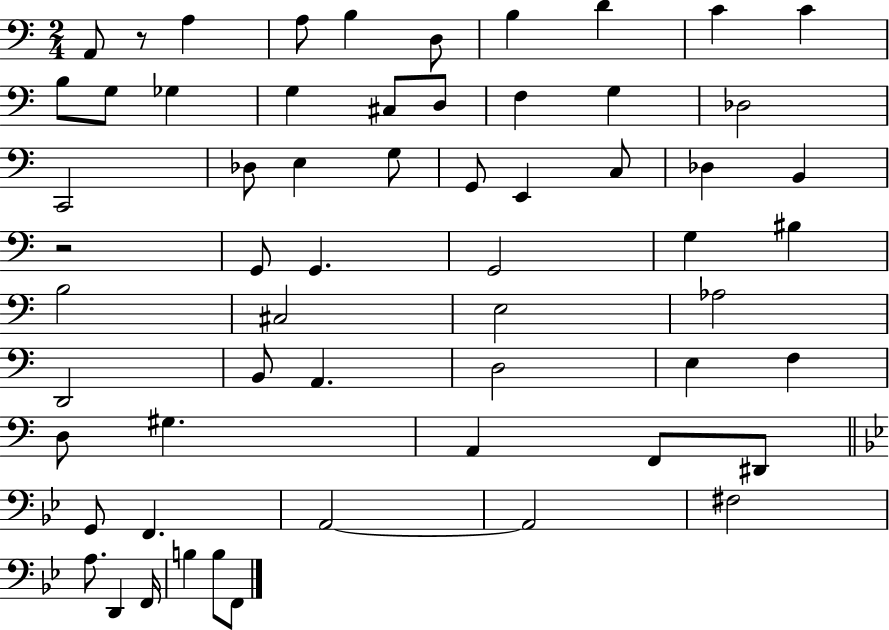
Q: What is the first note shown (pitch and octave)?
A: A2